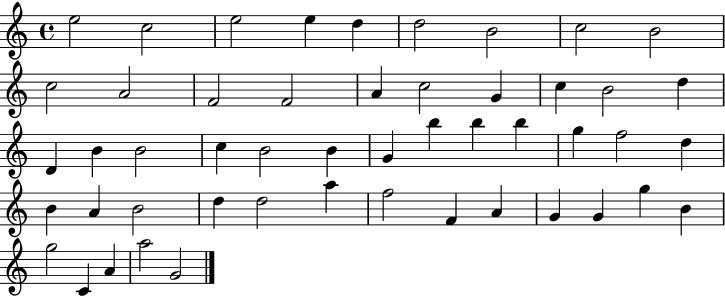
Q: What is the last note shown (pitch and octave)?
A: G4